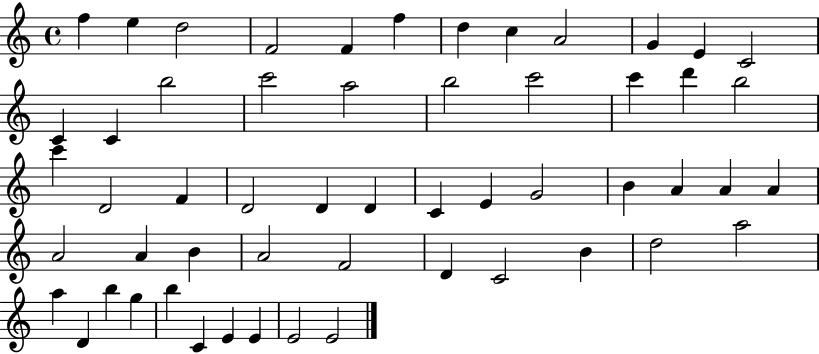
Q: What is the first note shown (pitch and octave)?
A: F5